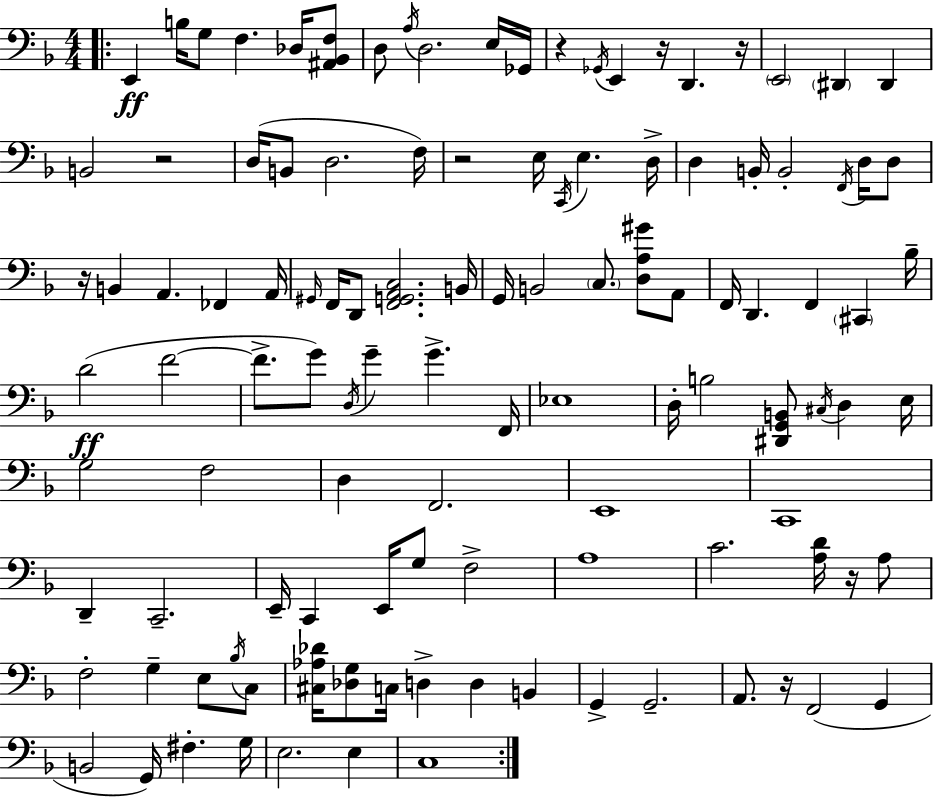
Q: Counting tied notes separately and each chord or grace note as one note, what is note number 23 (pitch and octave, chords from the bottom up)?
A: E3